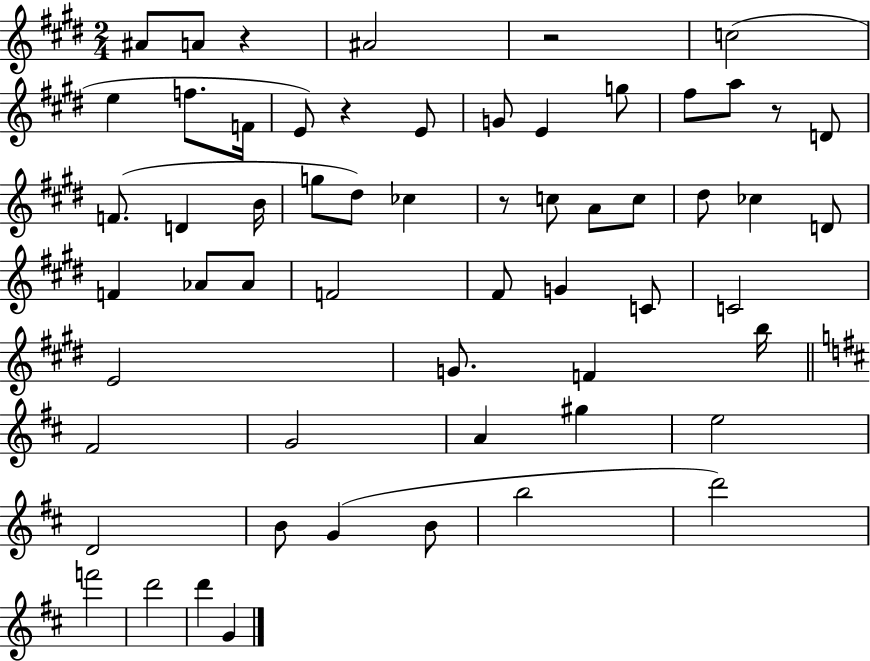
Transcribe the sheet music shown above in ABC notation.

X:1
T:
M:2/4
L:1/8
K:E
^A =A z2 | ^A4 | z4 | (=c4 |
e2 =f3/2 =F/2 | E) z2 E | =G E2 =g | f a z =D |
(=F3/2 =D2 B/2 | =g d) _c2 | z =c A =c | d _c2 =D |
=F2 _A _A | =F4 | F =G2 =C | =C4 |
E4 | =G3/2 =F2 b/2 ||
K:Bm
F4 | G4 | A2 ^g2 | e4 |
D4 | B (G2 B | b4 | d'4) |
=f'4 | d'4 | d'2 G2 |]